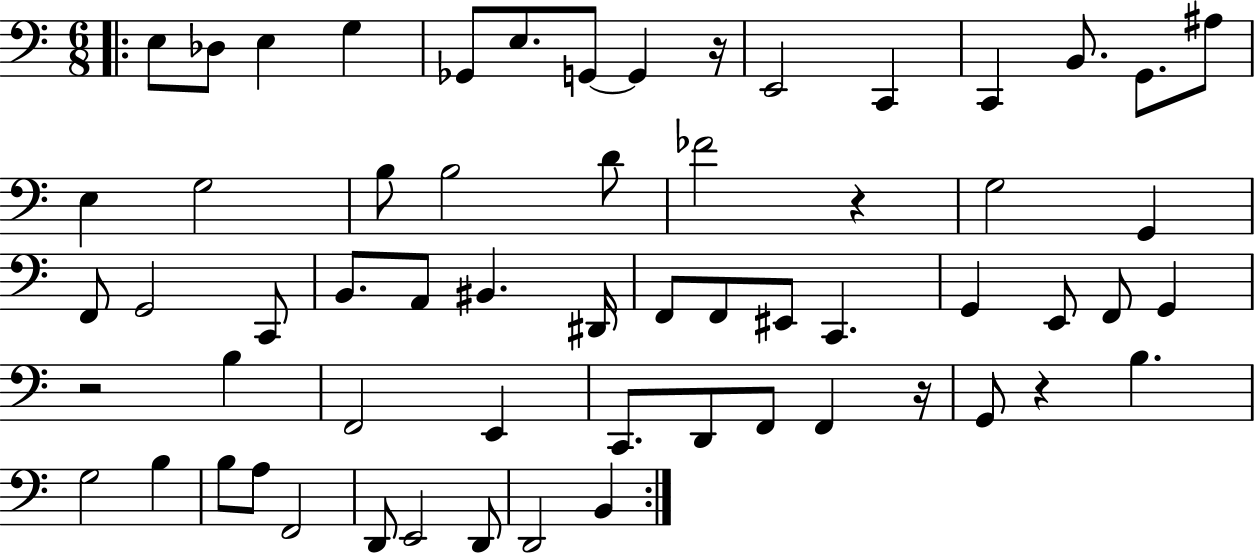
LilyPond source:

{
  \clef bass
  \numericTimeSignature
  \time 6/8
  \key c \major
  \repeat volta 2 { \bar ".|:" e8 des8 e4 g4 | ges,8 e8. g,8~ g,4 r16 | e,2 c,4 | c,4 b,8. g,8. ais8 | \break e4 g2 | b8 b2 d'8 | fes'2 r4 | g2 g,4 | \break f,8 g,2 c,8 | b,8. a,8 bis,4. dis,16 | f,8 f,8 eis,8 c,4. | g,4 e,8 f,8 g,4 | \break r2 b4 | f,2 e,4 | c,8. d,8 f,8 f,4 r16 | g,8 r4 b4. | \break g2 b4 | b8 a8 f,2 | d,8 e,2 d,8 | d,2 b,4 | \break }
}